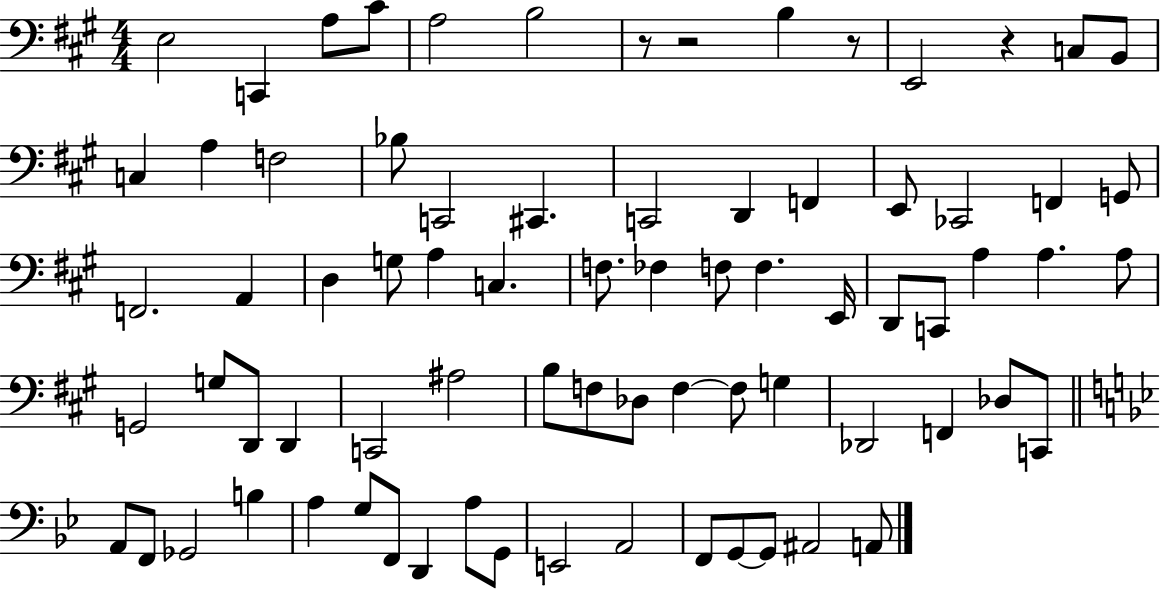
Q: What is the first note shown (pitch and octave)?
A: E3